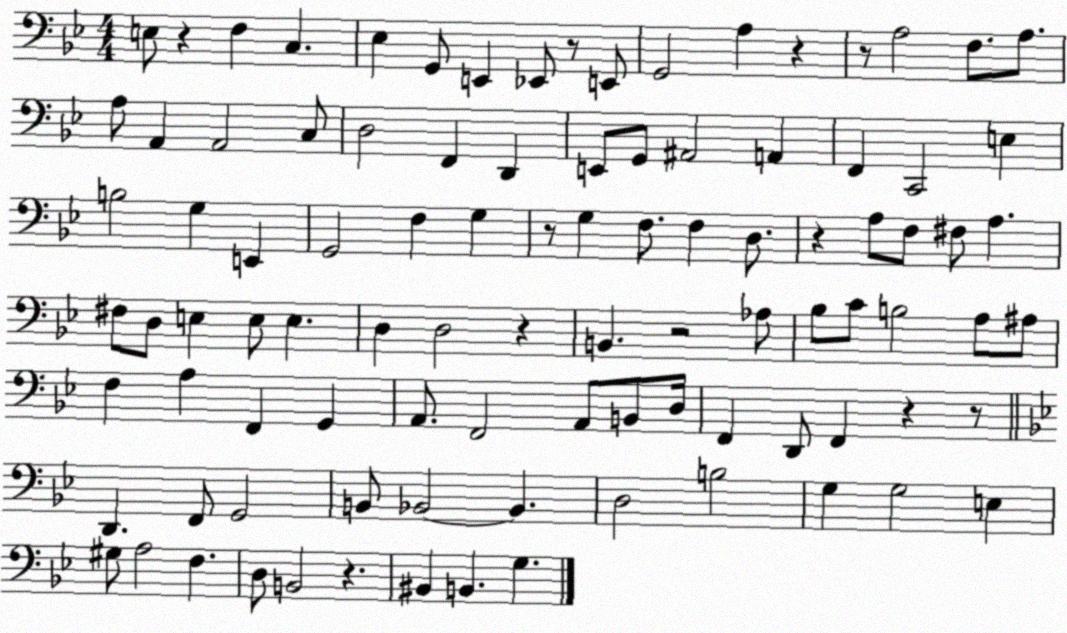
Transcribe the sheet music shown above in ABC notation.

X:1
T:
M:4/4
L:1/8
K:Bb clef=bass
=E, z2 F,2 C,3 | E,2 G,, =E,,2 _E,, z =E,, | G,,4 A,2 z2 | z A,4 F,3/2 A,3/2 |
A, A,,2 A,,4 C, | D,4 F,,2 D,,2 | =E,, G,, ^A,,4 =A,,2 | F,,2 C,,4 =E,2 |
=B,4 G,2 =E,,2 | G,,4 F,2 G,2 | z G,2 F,3/2 F,2 D,3/2 | z2 A, F, ^F, A,3 |
^F, D, =E,2 =E, =E,3 | D,2 D,4 z2 | =B,,3 z4 _A, | B, C =B,4 A, ^A, |
F,2 A,2 F,,2 G,,2 | A,,3/2 F,,4 A,, =B,, D,/2 | F,,2 D,, F,,2 z2 z ||
K:Gm clef=bass
D,,3 F,, G,,4 | =B,, _B,,4- _B,,3 | D,4 =B,4 | G,2 G,4 =E,2 |
^G, A,4 F,3 | D, =B,,4 z3 | ^B,,2 =B,,3 G,3 |]